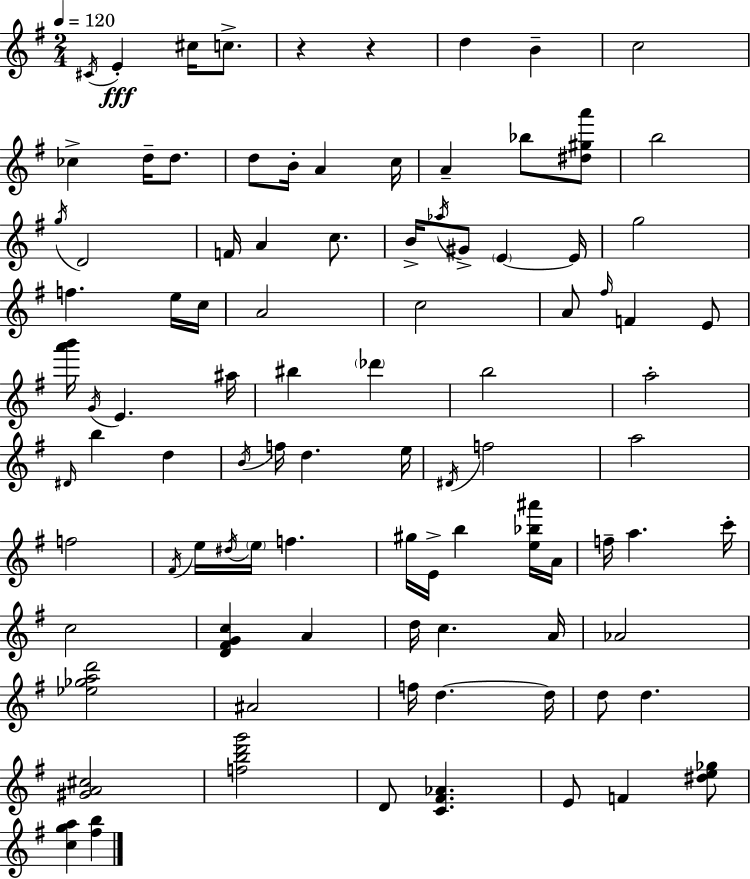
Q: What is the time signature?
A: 2/4